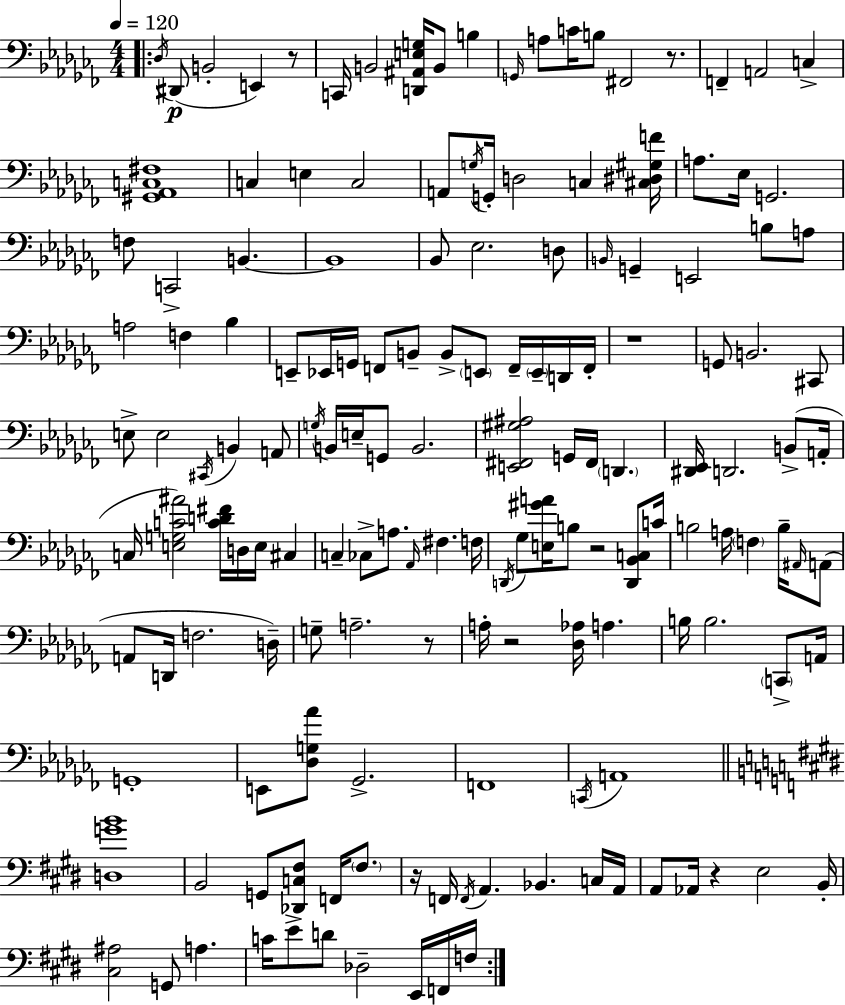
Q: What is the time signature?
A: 4/4